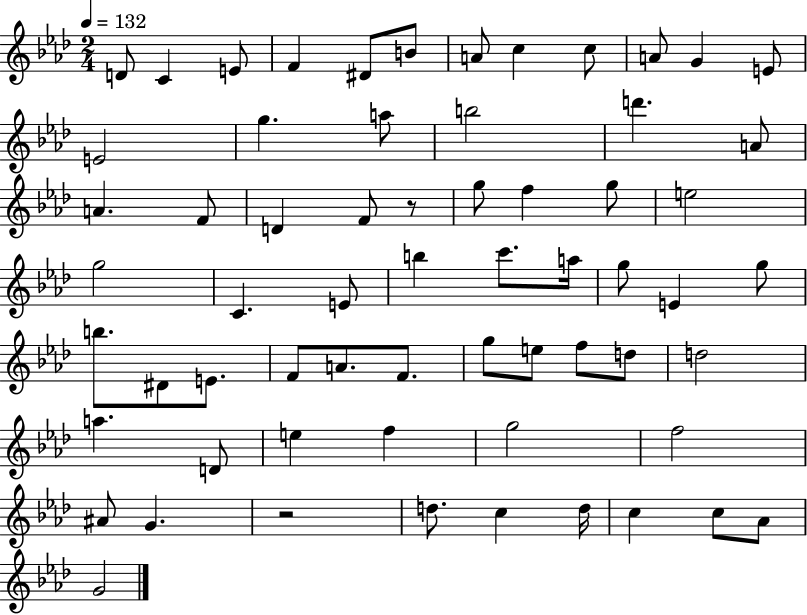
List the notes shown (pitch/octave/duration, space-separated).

D4/e C4/q E4/e F4/q D#4/e B4/e A4/e C5/q C5/e A4/e G4/q E4/e E4/h G5/q. A5/e B5/h D6/q. A4/e A4/q. F4/e D4/q F4/e R/e G5/e F5/q G5/e E5/h G5/h C4/q. E4/e B5/q C6/e. A5/s G5/e E4/q G5/e B5/e. D#4/e E4/e. F4/e A4/e. F4/e. G5/e E5/e F5/e D5/e D5/h A5/q. D4/e E5/q F5/q G5/h F5/h A#4/e G4/q. R/h D5/e. C5/q D5/s C5/q C5/e Ab4/e G4/h